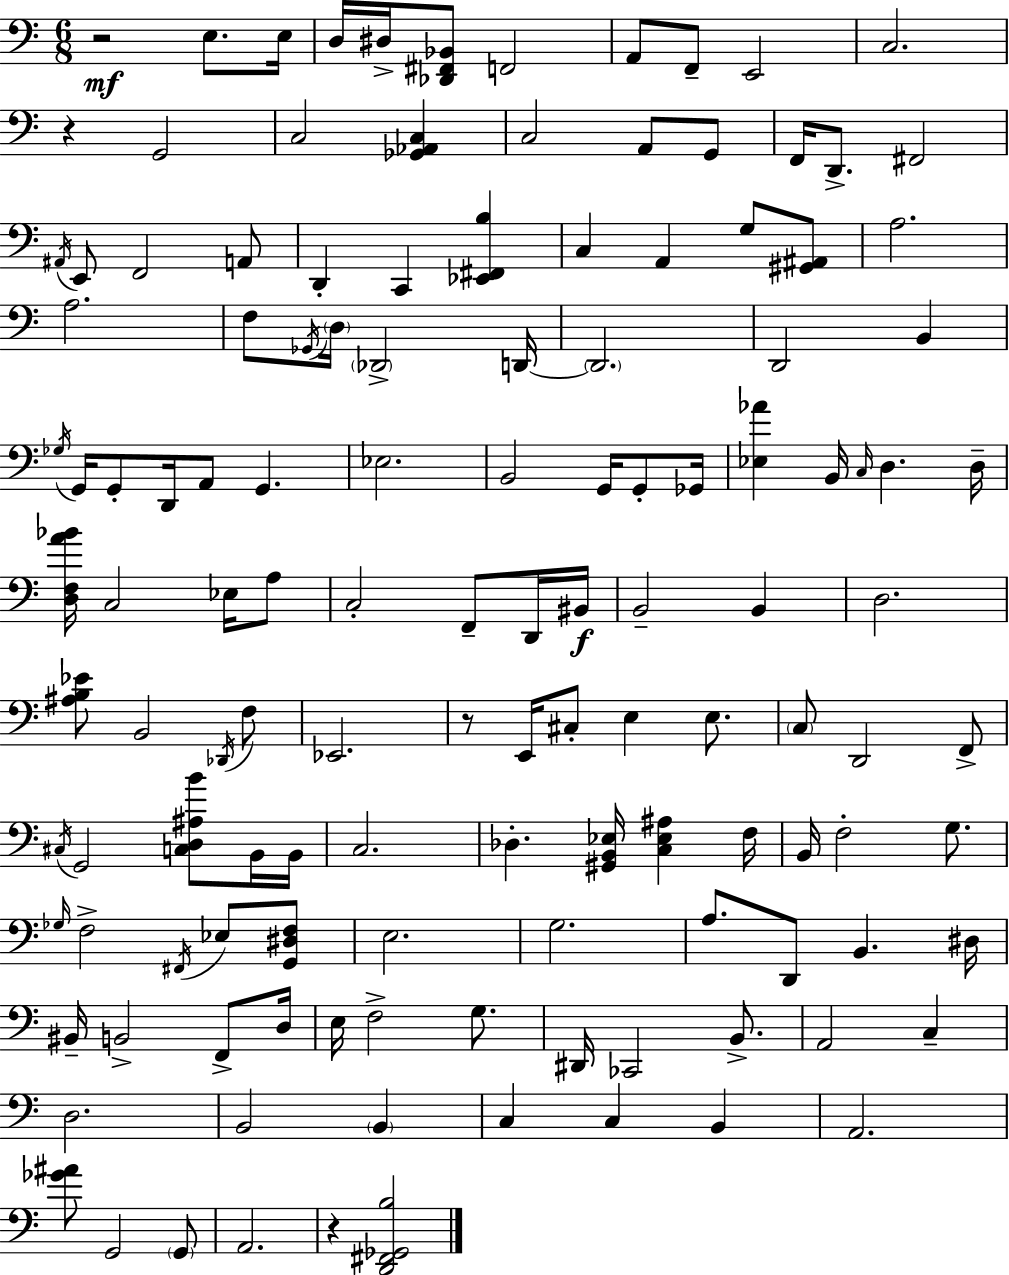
R/h E3/e. E3/s D3/s D#3/s [Db2,F#2,Bb2]/e F2/h A2/e F2/e E2/h C3/h. R/q G2/h C3/h [Gb2,Ab2,C3]/q C3/h A2/e G2/e F2/s D2/e. F#2/h {A#2/s} E2/e F2/h A2/e D2/q C2/q [Eb2,F#2,B3]/q C3/q A2/q G3/e [G#2,A#2]/e A3/h. A3/h. F3/e {Gb2/s} D3/s Db2/h D2/s D2/h. D2/h B2/q {Gb3/s} G2/s G2/e D2/s A2/e G2/q. Eb3/h. B2/h G2/s G2/e Gb2/s [Eb3,Ab4]/q B2/s {C3/s} D3/q. D3/s [D3,F3,A4,Bb4]/s C3/h Eb3/s A3/e C3/h F2/e D2/s B#2/s B2/h B2/q D3/h. [A#3,B3,Eb4]/e B2/h {Db2/s} F3/e Eb2/h. R/e E2/s C#3/e E3/q E3/e. C3/e D2/h F2/e {C#3/s} G2/h [C3,D3,A#3,B4]/e B2/s B2/s C3/h. Db3/q. [G#2,B2,Eb3]/s [C3,Eb3,A#3]/q F3/s B2/s F3/h G3/e. {Gb3/s} F3/h {F#2/s} Eb3/e [G2,D#3,F3]/e E3/h. G3/h. A3/e. D2/e B2/q. D#3/s B#2/s B2/h F2/e D3/s E3/s F3/h G3/e. D#2/s Cb2/h B2/e. A2/h C3/q D3/h. B2/h B2/q C3/q C3/q B2/q A2/h. [Gb4,A#4]/e G2/h G2/e A2/h. R/q [D2,F#2,Gb2,B3]/h